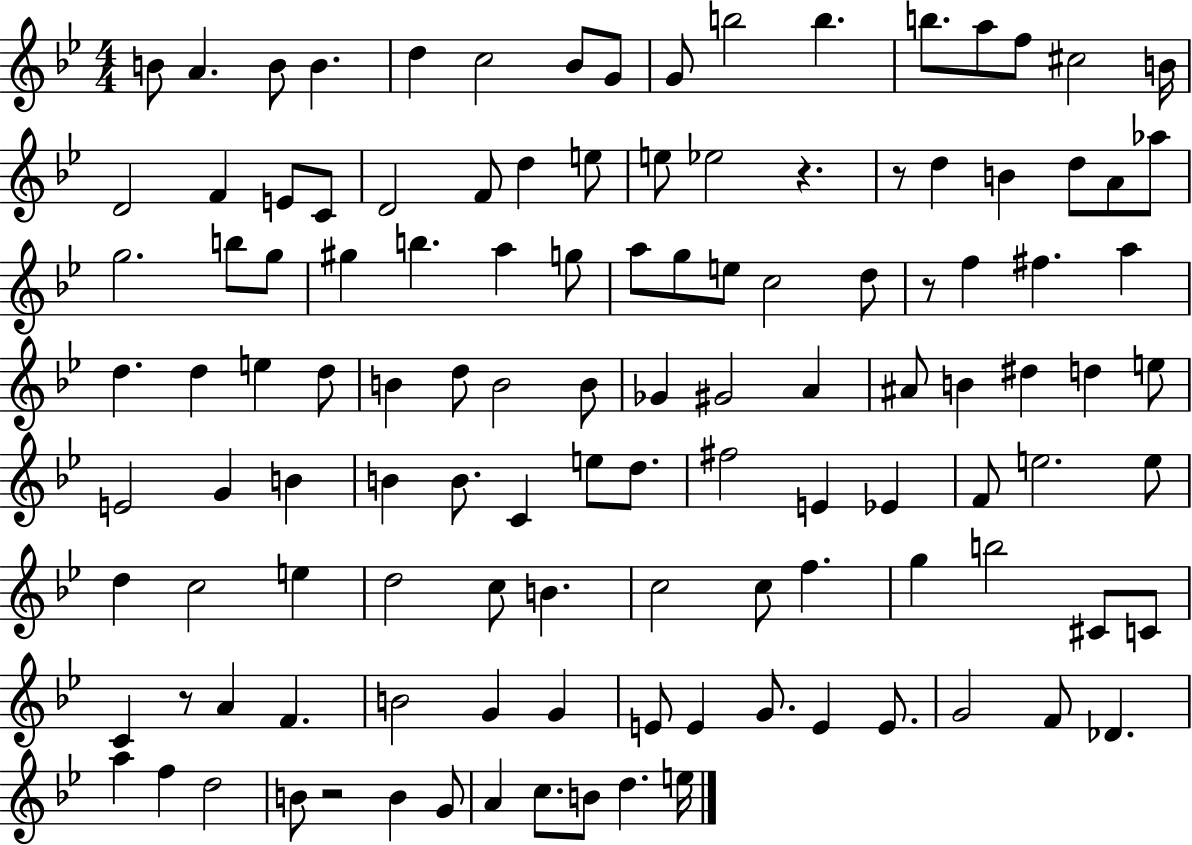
{
  \clef treble
  \numericTimeSignature
  \time 4/4
  \key bes \major
  b'8 a'4. b'8 b'4. | d''4 c''2 bes'8 g'8 | g'8 b''2 b''4. | b''8. a''8 f''8 cis''2 b'16 | \break d'2 f'4 e'8 c'8 | d'2 f'8 d''4 e''8 | e''8 ees''2 r4. | r8 d''4 b'4 d''8 a'8 aes''8 | \break g''2. b''8 g''8 | gis''4 b''4. a''4 g''8 | a''8 g''8 e''8 c''2 d''8 | r8 f''4 fis''4. a''4 | \break d''4. d''4 e''4 d''8 | b'4 d''8 b'2 b'8 | ges'4 gis'2 a'4 | ais'8 b'4 dis''4 d''4 e''8 | \break e'2 g'4 b'4 | b'4 b'8. c'4 e''8 d''8. | fis''2 e'4 ees'4 | f'8 e''2. e''8 | \break d''4 c''2 e''4 | d''2 c''8 b'4. | c''2 c''8 f''4. | g''4 b''2 cis'8 c'8 | \break c'4 r8 a'4 f'4. | b'2 g'4 g'4 | e'8 e'4 g'8. e'4 e'8. | g'2 f'8 des'4. | \break a''4 f''4 d''2 | b'8 r2 b'4 g'8 | a'4 c''8. b'8 d''4. e''16 | \bar "|."
}